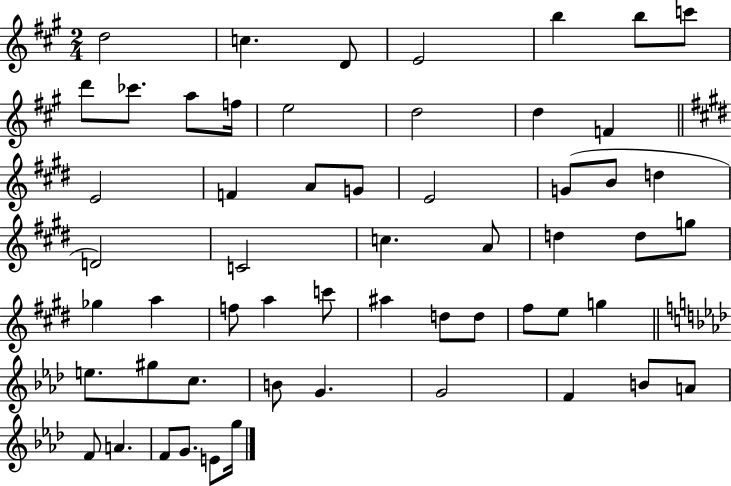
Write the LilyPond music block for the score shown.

{
  \clef treble
  \numericTimeSignature
  \time 2/4
  \key a \major
  d''2 | c''4. d'8 | e'2 | b''4 b''8 c'''8 | \break d'''8 ces'''8. a''8 f''16 | e''2 | d''2 | d''4 f'4 | \break \bar "||" \break \key e \major e'2 | f'4 a'8 g'8 | e'2 | g'8( b'8 d''4 | \break d'2) | c'2 | c''4. a'8 | d''4 d''8 g''8 | \break ges''4 a''4 | f''8 a''4 c'''8 | ais''4 d''8 d''8 | fis''8 e''8 g''4 | \break \bar "||" \break \key f \minor e''8. gis''8 c''8. | b'8 g'4. | g'2 | f'4 b'8 a'8 | \break f'8 a'4. | f'8 g'8. e'8 g''16 | \bar "|."
}